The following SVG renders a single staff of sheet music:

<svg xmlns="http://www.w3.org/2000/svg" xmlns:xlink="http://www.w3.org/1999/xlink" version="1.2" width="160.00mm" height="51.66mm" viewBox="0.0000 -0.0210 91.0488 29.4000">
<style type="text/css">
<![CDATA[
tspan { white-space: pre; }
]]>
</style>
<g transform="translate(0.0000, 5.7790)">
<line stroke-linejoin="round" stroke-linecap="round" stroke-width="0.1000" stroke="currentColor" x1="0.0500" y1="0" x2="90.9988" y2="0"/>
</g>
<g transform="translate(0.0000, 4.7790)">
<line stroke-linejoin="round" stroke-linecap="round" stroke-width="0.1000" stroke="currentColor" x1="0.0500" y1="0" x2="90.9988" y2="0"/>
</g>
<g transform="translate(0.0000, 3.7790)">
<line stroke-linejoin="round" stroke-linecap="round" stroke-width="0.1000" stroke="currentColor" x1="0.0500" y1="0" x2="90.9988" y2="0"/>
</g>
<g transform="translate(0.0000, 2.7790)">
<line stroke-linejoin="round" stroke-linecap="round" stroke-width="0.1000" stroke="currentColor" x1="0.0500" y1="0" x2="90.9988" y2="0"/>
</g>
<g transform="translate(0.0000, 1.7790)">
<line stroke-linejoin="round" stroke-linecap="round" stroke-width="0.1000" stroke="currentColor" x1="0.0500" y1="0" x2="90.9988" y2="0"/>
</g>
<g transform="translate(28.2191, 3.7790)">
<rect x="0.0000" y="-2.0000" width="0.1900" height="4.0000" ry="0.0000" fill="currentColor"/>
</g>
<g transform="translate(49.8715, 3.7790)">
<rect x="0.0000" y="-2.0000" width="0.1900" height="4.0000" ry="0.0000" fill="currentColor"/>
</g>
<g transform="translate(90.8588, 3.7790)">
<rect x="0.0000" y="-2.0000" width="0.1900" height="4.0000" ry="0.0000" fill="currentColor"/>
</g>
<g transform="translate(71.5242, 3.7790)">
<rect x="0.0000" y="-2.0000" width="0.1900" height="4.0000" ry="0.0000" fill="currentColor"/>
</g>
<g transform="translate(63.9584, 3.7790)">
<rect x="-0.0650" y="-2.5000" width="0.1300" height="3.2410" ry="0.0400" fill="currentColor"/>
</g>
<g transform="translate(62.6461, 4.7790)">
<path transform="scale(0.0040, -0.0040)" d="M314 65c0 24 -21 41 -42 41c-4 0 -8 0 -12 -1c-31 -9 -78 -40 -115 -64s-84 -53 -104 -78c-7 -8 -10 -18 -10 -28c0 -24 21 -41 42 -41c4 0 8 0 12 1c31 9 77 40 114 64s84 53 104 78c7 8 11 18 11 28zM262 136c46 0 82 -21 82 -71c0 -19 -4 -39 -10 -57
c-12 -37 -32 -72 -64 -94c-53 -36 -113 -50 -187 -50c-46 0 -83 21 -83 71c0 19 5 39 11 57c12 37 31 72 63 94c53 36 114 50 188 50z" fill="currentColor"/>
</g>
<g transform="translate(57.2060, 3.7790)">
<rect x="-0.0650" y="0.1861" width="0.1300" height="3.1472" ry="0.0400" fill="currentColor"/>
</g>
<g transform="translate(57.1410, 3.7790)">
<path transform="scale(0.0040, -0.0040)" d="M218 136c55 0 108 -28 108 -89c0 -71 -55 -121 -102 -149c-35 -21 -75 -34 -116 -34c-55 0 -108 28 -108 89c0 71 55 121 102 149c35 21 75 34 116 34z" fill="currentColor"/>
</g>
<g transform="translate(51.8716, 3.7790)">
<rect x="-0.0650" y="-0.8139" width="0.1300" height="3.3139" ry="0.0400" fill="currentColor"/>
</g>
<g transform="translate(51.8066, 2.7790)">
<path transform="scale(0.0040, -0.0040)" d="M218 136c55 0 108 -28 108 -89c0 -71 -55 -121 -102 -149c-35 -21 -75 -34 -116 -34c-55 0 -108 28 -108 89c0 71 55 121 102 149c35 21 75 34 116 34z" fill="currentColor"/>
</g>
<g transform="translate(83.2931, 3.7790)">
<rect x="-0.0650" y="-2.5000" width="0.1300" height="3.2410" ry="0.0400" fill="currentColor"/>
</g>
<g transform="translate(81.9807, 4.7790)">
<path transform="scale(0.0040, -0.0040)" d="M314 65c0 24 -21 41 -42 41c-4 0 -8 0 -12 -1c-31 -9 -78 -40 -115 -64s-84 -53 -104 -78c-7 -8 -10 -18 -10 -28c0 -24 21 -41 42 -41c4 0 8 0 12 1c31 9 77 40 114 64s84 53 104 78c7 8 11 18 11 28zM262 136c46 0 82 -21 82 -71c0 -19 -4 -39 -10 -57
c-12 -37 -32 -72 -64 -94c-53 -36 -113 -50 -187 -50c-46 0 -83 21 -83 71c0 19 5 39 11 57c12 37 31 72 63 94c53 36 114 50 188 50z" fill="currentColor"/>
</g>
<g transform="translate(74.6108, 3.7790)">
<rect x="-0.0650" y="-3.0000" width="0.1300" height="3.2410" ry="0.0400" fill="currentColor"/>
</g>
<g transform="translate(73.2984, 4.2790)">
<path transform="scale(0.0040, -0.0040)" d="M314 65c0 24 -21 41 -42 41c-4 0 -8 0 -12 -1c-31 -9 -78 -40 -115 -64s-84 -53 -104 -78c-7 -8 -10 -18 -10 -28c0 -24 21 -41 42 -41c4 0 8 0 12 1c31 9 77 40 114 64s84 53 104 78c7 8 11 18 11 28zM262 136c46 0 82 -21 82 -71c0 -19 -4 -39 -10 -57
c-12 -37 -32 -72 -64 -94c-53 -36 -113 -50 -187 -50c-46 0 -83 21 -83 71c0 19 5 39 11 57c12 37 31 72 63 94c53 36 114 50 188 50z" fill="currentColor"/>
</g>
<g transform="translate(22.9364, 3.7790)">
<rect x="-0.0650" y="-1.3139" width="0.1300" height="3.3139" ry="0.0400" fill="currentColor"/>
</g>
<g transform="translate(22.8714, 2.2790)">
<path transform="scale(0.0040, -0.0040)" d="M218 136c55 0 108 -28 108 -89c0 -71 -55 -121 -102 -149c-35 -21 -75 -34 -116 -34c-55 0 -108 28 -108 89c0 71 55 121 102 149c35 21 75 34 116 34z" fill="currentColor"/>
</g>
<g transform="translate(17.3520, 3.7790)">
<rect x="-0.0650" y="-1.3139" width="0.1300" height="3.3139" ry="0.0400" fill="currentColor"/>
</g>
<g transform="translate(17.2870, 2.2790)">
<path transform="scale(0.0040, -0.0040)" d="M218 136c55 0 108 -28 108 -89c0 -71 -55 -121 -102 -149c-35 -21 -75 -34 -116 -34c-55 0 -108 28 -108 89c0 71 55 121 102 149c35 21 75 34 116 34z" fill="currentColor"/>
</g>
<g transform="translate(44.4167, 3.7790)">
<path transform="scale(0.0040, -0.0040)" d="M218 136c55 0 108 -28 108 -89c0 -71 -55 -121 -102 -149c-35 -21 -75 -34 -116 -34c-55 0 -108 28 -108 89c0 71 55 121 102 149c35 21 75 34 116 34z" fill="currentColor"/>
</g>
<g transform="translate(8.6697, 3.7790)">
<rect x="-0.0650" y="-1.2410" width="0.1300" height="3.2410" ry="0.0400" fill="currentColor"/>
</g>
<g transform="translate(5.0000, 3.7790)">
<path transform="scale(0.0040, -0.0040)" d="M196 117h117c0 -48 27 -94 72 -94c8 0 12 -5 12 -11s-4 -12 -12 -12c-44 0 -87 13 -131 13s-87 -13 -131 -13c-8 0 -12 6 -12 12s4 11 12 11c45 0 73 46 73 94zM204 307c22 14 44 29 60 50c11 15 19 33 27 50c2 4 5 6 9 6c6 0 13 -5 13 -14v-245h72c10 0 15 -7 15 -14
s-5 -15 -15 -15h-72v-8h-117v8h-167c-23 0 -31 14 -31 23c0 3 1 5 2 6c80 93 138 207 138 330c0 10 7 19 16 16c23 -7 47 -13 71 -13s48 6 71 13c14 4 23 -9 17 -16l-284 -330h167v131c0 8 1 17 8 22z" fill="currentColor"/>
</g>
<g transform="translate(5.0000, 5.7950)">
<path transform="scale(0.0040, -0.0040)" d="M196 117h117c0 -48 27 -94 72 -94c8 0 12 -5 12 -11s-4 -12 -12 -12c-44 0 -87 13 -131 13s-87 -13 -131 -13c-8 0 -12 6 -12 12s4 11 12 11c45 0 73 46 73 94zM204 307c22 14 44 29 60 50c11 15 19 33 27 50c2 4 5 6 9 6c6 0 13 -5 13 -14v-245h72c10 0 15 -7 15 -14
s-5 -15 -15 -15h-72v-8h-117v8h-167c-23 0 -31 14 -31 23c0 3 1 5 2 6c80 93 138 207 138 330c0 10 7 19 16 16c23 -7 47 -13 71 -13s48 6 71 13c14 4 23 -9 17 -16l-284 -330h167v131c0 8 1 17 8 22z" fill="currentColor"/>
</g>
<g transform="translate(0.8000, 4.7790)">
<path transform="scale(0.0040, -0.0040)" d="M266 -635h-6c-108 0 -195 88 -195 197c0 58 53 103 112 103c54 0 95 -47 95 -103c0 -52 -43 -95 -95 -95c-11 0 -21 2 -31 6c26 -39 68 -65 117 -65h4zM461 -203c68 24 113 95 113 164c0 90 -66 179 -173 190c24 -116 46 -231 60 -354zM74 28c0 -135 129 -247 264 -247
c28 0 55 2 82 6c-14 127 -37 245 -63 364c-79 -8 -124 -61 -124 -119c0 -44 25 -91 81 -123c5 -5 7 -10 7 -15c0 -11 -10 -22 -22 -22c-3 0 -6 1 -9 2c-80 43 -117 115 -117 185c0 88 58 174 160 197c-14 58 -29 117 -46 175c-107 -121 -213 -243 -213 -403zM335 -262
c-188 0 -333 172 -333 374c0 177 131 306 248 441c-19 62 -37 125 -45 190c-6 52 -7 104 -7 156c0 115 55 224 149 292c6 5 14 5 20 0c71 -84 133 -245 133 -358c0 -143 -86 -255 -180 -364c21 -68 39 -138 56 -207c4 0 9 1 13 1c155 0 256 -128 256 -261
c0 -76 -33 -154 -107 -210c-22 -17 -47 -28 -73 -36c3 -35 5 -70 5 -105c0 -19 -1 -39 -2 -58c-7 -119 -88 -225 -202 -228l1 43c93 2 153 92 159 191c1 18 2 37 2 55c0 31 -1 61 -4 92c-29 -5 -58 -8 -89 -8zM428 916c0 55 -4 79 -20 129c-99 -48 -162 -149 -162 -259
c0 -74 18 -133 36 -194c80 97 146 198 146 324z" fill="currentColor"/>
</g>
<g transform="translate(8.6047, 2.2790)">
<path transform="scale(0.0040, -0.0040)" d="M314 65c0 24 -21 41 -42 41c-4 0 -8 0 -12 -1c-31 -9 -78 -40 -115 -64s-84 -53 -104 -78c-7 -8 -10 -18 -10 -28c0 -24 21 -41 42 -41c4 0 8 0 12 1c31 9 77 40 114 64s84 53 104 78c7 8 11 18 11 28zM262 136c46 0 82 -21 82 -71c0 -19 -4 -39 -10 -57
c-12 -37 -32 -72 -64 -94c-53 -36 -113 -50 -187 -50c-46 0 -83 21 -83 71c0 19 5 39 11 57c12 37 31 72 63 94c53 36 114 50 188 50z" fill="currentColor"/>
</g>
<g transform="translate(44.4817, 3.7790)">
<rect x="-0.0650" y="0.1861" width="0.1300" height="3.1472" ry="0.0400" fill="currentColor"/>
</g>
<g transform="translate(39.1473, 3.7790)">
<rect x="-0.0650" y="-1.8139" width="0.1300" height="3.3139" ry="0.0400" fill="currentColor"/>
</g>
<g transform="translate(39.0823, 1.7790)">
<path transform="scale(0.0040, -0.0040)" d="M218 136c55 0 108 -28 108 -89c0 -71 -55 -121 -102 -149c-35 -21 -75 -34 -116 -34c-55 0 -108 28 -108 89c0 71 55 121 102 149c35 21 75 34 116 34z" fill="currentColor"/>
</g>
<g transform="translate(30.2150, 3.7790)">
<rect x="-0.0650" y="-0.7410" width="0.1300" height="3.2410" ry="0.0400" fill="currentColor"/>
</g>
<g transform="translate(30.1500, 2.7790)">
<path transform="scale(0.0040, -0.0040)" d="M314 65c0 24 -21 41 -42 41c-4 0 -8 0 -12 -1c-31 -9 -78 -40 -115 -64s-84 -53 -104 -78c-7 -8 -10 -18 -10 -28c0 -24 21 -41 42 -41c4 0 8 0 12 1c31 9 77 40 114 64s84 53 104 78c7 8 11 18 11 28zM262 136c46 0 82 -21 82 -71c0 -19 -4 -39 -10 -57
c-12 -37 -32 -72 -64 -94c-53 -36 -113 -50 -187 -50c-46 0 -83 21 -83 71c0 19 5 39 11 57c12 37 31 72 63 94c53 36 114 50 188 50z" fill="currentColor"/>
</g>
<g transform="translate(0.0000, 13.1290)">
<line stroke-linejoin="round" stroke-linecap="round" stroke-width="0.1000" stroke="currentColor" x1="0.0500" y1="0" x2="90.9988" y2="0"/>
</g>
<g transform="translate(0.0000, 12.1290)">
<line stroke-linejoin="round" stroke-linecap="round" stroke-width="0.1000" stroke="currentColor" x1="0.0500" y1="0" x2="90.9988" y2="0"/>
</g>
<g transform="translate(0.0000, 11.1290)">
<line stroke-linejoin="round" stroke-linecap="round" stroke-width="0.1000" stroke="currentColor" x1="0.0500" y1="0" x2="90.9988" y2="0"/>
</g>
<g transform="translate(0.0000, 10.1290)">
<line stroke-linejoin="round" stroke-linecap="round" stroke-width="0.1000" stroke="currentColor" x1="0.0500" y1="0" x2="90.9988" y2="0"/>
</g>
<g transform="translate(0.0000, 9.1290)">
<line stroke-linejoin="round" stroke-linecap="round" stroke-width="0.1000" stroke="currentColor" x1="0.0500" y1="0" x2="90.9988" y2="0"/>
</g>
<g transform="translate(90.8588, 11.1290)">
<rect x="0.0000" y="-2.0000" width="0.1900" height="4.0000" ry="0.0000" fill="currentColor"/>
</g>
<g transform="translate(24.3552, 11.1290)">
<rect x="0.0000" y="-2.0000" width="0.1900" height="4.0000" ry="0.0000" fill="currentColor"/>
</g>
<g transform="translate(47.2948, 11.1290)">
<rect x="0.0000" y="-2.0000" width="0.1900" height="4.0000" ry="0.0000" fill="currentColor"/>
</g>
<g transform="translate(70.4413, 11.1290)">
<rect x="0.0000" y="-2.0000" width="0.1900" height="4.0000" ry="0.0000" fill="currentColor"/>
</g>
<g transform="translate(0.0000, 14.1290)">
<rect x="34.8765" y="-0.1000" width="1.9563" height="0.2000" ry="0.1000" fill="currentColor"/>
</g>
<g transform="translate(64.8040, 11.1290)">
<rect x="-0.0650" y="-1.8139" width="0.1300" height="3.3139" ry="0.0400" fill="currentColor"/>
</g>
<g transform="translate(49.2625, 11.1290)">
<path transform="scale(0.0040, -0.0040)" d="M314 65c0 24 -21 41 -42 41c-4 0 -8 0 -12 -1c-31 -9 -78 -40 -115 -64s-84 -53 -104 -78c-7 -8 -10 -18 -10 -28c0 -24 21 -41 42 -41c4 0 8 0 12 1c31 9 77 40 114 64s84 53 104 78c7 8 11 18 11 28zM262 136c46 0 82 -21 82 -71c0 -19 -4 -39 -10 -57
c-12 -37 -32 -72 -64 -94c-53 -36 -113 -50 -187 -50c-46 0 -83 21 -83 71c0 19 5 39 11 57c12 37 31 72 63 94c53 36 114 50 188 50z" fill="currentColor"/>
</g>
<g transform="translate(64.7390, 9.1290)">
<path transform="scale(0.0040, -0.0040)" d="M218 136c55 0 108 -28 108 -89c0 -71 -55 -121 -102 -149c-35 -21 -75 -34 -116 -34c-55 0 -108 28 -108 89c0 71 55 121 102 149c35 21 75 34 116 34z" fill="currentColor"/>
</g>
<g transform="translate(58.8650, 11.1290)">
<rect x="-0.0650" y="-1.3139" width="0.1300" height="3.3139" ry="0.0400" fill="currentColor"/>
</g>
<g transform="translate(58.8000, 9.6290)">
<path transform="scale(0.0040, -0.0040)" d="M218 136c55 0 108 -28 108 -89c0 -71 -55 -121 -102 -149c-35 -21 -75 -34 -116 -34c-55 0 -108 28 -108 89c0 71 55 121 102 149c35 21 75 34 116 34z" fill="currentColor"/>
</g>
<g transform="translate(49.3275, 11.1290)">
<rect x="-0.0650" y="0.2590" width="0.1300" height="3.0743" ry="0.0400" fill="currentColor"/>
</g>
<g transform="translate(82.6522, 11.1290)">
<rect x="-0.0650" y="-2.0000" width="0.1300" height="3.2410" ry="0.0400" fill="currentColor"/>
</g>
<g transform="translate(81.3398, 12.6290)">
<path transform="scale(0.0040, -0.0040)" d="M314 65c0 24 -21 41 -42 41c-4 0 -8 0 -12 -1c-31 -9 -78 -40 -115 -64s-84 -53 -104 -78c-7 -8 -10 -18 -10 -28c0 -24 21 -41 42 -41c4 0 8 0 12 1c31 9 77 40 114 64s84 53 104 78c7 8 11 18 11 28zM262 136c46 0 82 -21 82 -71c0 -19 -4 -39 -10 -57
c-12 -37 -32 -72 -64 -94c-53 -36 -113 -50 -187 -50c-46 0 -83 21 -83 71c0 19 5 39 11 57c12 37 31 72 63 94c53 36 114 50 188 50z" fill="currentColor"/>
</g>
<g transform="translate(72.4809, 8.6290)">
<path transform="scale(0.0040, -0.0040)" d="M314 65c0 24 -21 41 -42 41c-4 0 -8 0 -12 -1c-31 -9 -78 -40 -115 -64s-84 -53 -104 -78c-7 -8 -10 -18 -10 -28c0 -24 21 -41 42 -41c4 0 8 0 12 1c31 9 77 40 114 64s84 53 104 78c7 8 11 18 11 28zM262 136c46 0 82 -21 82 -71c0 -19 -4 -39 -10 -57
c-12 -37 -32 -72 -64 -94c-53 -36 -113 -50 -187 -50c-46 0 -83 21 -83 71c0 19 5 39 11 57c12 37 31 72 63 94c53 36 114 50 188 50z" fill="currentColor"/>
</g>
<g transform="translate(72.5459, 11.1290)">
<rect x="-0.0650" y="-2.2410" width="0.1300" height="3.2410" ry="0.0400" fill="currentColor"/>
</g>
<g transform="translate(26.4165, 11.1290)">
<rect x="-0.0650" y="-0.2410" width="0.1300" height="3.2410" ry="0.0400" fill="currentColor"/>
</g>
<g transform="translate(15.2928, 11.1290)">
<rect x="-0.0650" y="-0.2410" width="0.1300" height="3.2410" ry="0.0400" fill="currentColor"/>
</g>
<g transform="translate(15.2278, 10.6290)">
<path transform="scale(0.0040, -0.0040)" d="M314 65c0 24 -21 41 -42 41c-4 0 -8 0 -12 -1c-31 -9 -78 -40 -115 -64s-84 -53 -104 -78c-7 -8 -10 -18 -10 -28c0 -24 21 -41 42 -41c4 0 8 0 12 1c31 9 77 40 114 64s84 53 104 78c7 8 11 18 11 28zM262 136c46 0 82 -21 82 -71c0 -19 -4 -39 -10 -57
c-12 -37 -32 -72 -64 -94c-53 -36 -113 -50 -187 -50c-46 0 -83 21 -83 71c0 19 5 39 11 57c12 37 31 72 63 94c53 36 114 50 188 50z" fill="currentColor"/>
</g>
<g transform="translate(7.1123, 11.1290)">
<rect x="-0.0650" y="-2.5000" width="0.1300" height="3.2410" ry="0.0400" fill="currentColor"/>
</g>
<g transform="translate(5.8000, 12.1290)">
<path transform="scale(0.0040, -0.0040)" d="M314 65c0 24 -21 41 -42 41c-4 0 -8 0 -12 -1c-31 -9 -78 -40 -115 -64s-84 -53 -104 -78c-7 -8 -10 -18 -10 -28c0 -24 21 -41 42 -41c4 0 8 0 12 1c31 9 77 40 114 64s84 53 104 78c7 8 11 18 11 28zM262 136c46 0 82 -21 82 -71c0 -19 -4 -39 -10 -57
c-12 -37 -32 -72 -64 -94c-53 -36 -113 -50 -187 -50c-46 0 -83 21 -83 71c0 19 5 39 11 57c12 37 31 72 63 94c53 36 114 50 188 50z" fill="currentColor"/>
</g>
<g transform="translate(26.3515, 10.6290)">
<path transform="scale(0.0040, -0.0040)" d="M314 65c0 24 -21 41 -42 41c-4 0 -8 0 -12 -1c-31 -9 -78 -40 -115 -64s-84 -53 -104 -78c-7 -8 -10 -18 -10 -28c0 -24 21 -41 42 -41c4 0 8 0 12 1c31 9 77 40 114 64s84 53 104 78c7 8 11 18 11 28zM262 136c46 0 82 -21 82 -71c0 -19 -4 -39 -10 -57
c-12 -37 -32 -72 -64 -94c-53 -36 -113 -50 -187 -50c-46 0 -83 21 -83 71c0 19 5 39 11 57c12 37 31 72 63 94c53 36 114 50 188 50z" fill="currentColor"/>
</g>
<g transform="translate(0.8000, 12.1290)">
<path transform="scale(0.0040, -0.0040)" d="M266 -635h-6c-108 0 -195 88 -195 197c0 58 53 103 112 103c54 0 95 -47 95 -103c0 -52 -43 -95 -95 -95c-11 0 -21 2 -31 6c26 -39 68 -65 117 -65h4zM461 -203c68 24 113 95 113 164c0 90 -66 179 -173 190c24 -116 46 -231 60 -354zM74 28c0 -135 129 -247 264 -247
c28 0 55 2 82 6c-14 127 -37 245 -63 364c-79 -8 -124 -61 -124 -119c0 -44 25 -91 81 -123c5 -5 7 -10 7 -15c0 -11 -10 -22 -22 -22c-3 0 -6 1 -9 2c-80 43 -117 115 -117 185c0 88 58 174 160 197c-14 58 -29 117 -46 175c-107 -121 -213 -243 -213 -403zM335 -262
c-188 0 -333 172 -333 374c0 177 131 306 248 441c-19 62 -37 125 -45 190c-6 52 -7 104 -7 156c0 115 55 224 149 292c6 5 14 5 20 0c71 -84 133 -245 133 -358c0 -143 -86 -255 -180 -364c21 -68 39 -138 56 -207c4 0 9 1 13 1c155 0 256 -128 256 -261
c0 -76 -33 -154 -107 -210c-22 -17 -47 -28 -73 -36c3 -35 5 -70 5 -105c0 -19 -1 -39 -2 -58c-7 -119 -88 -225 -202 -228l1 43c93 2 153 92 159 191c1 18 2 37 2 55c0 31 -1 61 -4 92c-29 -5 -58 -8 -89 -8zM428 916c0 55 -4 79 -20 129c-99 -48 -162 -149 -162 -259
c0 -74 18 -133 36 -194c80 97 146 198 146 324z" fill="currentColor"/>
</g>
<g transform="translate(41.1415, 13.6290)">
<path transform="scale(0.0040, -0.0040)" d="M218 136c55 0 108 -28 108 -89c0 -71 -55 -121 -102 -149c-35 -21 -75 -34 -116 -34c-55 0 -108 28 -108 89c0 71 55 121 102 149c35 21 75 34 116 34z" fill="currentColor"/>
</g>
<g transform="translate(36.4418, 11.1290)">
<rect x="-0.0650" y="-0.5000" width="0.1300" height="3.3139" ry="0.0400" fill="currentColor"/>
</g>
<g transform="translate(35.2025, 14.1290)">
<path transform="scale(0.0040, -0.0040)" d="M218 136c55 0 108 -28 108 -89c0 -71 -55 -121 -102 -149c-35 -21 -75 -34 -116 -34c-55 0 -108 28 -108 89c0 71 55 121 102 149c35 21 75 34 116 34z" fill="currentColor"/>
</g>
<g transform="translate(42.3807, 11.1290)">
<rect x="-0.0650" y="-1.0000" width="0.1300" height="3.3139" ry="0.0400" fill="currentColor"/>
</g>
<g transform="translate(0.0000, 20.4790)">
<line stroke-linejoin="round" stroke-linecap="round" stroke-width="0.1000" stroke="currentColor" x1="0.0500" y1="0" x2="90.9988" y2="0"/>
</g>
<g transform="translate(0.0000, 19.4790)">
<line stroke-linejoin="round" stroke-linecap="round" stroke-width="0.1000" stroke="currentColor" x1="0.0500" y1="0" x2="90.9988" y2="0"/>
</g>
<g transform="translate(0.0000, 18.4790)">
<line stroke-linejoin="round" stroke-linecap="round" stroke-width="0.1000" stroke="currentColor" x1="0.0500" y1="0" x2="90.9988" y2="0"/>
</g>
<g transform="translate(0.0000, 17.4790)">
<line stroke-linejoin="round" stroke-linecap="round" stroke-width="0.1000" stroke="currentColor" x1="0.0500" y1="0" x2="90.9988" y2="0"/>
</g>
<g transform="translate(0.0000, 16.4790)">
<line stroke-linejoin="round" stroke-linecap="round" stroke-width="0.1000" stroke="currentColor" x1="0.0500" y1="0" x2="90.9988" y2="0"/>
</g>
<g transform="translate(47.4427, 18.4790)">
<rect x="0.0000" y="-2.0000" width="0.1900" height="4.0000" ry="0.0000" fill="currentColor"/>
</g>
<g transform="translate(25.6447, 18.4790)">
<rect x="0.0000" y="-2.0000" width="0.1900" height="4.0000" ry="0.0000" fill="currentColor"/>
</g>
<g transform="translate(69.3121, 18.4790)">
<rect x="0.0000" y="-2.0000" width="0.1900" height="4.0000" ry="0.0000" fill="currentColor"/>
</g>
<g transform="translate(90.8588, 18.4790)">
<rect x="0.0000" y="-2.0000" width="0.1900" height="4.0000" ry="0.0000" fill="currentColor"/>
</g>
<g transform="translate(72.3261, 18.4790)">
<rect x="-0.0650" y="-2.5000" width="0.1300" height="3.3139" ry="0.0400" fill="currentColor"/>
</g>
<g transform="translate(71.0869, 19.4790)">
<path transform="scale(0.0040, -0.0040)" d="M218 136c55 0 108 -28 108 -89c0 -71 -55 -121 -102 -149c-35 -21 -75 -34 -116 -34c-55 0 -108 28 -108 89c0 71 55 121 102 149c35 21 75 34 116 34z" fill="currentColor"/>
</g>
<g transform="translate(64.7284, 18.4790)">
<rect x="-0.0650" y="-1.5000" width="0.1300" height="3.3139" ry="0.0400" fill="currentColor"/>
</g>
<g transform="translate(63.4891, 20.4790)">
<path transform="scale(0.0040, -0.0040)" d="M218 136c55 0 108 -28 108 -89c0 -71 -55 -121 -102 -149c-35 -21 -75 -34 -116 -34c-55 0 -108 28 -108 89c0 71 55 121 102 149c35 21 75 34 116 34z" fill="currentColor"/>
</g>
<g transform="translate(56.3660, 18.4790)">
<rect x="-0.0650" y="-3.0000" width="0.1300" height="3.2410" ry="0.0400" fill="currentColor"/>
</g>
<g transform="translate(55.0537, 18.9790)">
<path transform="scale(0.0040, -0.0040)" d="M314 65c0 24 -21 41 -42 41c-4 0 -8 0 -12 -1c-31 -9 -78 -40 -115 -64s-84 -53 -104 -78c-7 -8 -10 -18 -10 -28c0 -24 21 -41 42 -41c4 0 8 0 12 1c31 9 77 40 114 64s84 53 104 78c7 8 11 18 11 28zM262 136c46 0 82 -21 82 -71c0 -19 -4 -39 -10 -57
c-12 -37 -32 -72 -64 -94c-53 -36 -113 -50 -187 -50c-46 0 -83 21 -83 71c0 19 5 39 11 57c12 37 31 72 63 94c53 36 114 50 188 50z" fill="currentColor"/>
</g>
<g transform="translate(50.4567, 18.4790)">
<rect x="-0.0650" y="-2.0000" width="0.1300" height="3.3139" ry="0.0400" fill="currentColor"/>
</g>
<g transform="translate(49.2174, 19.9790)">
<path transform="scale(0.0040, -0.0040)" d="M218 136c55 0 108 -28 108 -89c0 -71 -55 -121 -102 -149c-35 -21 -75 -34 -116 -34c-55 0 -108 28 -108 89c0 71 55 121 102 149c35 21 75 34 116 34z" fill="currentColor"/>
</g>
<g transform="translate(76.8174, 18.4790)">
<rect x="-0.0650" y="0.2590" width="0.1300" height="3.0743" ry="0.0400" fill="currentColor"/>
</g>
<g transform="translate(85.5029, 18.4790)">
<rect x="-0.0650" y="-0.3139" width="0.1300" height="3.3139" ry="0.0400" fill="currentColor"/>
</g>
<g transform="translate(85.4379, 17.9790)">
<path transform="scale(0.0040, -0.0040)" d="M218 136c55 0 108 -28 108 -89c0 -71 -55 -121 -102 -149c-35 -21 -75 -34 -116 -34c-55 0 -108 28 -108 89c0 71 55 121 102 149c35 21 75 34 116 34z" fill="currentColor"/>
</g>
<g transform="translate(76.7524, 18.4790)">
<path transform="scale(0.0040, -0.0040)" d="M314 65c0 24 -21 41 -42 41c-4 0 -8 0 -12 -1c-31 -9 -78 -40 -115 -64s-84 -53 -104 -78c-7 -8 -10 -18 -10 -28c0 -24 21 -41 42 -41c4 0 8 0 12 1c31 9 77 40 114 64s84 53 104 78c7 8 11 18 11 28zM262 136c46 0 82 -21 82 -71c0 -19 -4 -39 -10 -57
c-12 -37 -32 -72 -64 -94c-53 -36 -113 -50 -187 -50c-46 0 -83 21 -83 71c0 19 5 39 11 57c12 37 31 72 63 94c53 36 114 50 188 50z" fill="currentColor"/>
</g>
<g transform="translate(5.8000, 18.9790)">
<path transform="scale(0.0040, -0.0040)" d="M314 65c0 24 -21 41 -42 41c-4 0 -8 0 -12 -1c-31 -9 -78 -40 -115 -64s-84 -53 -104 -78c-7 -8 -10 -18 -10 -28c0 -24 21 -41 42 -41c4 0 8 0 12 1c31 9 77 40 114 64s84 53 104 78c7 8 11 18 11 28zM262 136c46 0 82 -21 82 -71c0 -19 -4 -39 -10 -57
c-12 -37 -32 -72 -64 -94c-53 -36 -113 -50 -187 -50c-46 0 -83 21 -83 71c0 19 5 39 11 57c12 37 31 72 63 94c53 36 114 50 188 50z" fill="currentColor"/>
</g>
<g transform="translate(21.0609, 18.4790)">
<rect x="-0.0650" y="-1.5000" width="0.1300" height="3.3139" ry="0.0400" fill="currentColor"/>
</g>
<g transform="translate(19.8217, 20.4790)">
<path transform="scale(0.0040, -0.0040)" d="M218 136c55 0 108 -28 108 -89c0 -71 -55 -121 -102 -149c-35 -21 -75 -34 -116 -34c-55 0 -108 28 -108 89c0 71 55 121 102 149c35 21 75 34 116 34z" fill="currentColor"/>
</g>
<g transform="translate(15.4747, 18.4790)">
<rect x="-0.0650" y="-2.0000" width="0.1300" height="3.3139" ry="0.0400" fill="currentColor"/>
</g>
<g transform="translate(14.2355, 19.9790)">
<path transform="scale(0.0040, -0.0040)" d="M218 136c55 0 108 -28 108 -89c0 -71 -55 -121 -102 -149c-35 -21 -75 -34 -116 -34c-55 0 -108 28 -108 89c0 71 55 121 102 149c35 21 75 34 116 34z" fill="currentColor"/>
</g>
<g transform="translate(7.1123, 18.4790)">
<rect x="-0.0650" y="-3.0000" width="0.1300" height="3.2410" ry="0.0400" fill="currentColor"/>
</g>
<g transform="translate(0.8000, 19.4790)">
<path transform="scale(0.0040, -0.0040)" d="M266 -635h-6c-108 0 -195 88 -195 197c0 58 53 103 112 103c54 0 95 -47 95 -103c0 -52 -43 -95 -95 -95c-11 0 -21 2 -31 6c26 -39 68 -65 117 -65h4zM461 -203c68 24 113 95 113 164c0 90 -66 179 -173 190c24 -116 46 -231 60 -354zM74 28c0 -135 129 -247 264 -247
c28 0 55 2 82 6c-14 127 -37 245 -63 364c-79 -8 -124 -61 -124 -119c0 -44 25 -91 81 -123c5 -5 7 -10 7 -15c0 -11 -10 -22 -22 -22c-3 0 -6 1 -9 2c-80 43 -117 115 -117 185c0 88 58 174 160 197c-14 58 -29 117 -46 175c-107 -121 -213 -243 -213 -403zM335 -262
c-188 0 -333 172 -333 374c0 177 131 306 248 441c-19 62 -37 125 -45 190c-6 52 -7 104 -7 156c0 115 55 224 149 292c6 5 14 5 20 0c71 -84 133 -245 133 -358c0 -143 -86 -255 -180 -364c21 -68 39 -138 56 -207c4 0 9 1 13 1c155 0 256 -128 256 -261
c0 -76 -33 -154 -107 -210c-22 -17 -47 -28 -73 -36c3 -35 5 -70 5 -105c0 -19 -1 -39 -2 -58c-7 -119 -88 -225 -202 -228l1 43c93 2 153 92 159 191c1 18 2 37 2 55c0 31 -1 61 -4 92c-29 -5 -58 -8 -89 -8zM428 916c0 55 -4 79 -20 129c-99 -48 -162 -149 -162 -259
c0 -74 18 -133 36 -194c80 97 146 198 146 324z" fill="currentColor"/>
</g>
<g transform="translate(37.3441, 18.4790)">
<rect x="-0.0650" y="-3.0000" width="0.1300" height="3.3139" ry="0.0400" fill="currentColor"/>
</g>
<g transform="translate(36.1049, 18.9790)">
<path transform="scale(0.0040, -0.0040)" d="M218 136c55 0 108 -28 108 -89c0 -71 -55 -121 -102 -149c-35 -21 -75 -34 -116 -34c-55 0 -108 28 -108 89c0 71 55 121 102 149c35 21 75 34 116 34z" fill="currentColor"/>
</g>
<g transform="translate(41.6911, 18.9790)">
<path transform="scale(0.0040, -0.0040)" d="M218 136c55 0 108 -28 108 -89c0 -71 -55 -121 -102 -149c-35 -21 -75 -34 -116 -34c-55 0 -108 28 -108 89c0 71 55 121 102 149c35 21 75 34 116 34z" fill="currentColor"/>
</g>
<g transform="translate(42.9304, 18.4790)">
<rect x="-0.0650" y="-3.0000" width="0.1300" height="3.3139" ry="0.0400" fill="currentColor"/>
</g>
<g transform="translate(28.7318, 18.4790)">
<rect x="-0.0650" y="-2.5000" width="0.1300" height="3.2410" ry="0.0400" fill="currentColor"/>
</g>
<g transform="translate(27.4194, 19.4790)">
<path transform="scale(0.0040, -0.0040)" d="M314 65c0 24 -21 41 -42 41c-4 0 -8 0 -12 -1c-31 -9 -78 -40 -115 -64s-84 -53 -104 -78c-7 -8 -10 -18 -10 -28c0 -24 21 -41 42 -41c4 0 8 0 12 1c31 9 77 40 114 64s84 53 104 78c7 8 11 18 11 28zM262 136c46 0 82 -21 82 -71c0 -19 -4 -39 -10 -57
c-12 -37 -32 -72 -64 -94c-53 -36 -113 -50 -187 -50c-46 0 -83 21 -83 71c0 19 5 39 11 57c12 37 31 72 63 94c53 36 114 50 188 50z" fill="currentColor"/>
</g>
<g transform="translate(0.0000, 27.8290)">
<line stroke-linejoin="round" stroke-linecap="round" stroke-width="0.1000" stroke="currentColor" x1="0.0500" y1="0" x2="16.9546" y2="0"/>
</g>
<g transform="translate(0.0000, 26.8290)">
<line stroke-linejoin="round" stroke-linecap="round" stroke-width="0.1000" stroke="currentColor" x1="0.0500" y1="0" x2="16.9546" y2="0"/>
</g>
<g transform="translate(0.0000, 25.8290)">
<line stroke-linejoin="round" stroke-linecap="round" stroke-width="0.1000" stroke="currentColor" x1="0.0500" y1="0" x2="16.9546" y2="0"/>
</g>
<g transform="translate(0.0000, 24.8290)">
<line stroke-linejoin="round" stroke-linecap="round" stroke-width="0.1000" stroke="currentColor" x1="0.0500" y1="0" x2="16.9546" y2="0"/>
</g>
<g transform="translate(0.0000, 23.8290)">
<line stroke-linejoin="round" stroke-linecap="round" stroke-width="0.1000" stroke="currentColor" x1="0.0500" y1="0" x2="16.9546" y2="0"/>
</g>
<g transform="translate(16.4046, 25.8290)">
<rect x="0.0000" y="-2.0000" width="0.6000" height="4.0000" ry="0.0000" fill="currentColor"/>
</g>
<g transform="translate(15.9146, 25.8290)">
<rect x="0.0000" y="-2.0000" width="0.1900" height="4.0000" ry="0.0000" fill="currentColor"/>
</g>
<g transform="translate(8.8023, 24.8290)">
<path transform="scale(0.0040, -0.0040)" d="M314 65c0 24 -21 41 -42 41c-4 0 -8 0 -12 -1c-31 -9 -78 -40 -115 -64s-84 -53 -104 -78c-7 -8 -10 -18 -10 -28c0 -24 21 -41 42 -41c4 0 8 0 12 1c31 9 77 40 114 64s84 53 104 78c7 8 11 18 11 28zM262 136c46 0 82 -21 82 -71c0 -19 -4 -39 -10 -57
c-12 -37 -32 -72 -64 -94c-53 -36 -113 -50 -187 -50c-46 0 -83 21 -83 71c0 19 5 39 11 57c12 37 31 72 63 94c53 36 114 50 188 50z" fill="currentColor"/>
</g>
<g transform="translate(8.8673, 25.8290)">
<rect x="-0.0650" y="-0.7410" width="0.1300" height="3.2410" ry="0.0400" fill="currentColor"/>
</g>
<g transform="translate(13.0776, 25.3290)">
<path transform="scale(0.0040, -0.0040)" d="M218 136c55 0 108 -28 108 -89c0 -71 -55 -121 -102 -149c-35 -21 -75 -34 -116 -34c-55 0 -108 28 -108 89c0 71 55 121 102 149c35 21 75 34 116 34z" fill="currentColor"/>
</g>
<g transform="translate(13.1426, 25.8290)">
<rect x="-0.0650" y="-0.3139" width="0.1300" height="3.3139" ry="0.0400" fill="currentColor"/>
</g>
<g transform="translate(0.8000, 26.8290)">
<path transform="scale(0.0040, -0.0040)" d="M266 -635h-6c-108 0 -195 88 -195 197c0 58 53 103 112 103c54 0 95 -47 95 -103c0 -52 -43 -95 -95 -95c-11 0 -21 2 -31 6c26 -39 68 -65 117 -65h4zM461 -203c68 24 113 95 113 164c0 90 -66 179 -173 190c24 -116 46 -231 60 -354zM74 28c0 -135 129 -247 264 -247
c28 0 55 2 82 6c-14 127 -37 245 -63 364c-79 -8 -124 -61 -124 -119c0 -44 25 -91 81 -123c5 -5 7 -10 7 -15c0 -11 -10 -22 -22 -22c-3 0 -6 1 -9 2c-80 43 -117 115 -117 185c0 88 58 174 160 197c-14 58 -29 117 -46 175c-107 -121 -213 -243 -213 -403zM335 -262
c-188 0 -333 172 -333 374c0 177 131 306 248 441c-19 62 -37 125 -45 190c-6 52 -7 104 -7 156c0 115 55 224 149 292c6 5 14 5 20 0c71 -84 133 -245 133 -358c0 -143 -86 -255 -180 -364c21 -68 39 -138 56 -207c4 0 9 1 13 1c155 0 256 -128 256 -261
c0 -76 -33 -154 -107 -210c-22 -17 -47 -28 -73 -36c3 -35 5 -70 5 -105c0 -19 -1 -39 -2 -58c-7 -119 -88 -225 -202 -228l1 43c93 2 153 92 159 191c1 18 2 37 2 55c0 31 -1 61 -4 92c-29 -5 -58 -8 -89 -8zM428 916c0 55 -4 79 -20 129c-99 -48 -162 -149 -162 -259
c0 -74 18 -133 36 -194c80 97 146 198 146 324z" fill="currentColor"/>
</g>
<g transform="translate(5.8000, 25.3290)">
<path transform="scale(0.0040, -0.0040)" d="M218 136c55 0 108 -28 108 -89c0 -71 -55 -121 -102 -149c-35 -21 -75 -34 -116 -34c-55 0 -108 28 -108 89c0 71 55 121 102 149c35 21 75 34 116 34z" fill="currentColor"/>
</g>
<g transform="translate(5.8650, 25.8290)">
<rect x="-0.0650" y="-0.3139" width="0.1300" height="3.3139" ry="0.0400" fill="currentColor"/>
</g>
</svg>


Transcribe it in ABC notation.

X:1
T:
M:4/4
L:1/8
K:C
e4 e2 e2 | d4 f2 B2 | d2 B2 G4 | A4 G4 |
G4 c4 | c4 C2 D2 | B4 e2 f2 | g4 F4 |
A4 F2 E2 | G4 A2 A2 | F2 A4 E2 | G2 B4 c2 |
c2 d4 c2 |]